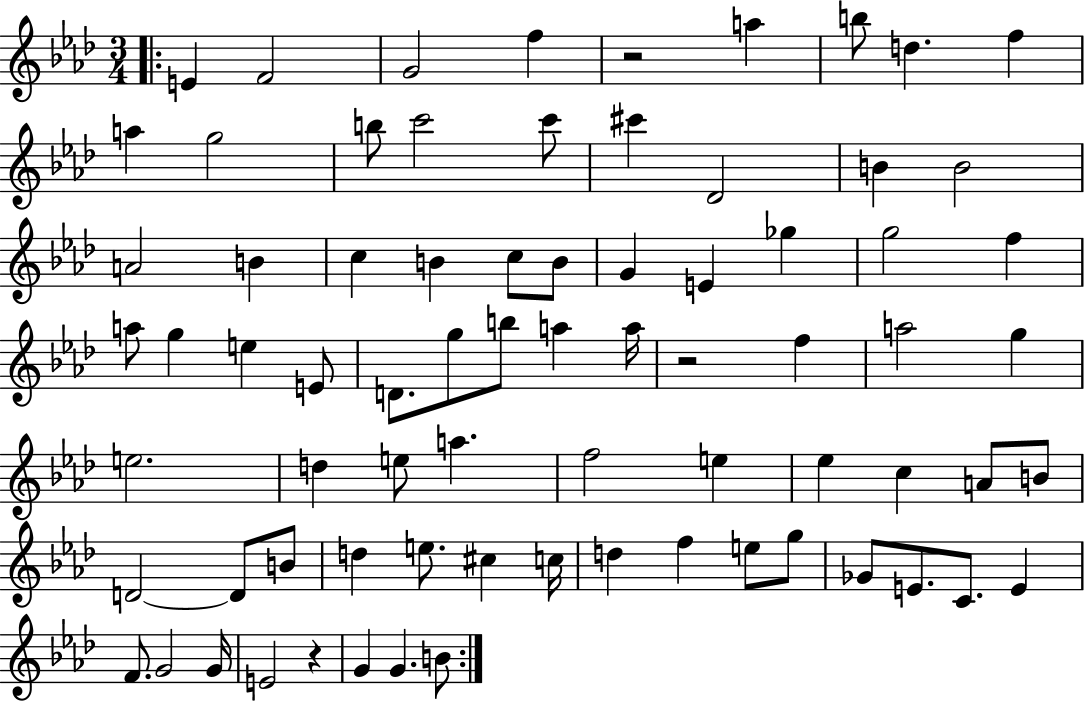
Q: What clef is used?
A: treble